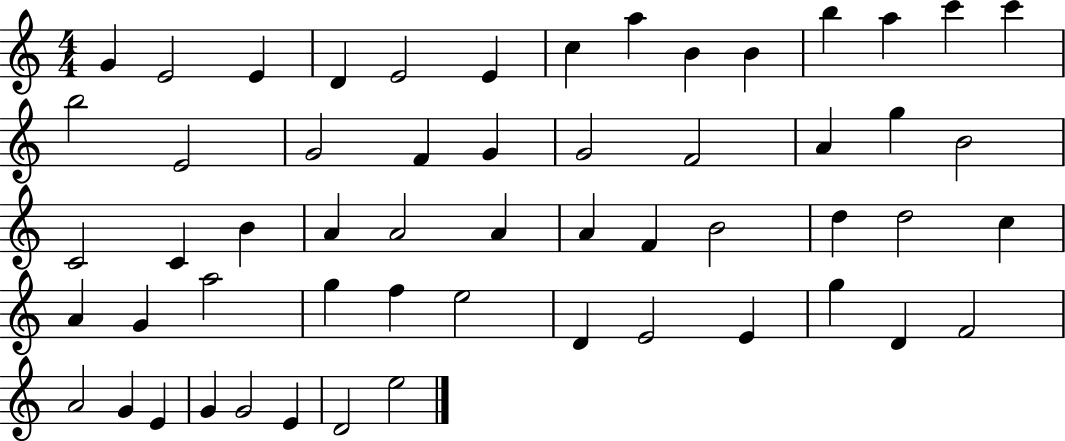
G4/q E4/h E4/q D4/q E4/h E4/q C5/q A5/q B4/q B4/q B5/q A5/q C6/q C6/q B5/h E4/h G4/h F4/q G4/q G4/h F4/h A4/q G5/q B4/h C4/h C4/q B4/q A4/q A4/h A4/q A4/q F4/q B4/h D5/q D5/h C5/q A4/q G4/q A5/h G5/q F5/q E5/h D4/q E4/h E4/q G5/q D4/q F4/h A4/h G4/q E4/q G4/q G4/h E4/q D4/h E5/h